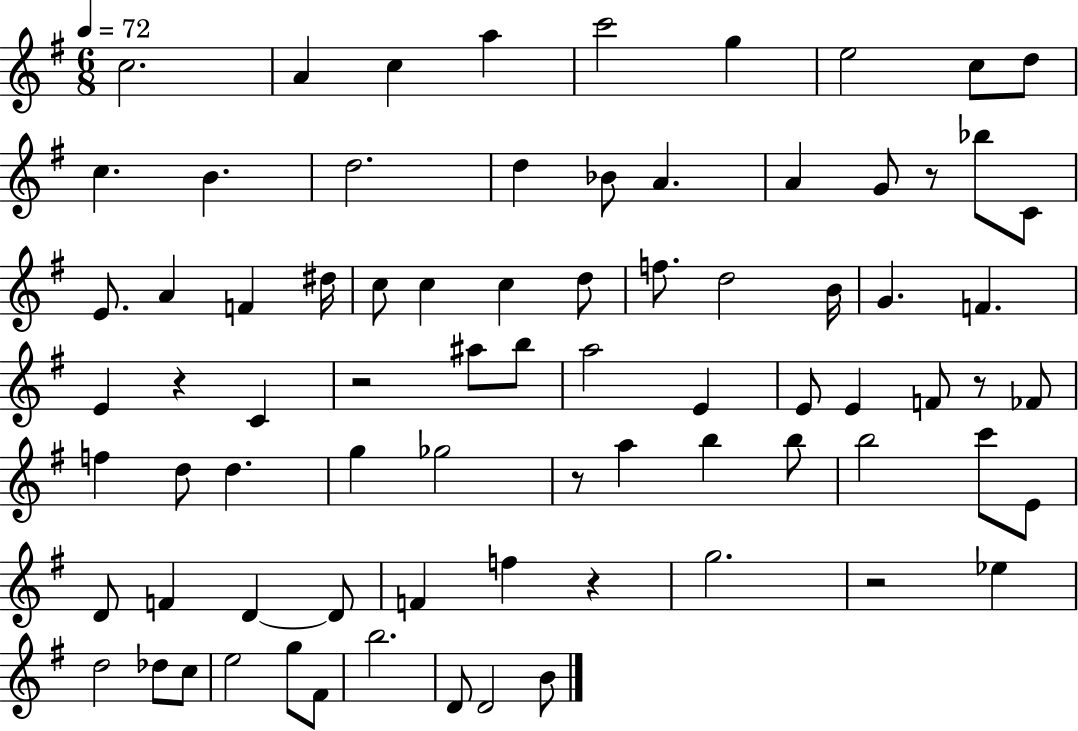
{
  \clef treble
  \numericTimeSignature
  \time 6/8
  \key g \major
  \tempo 4 = 72
  c''2. | a'4 c''4 a''4 | c'''2 g''4 | e''2 c''8 d''8 | \break c''4. b'4. | d''2. | d''4 bes'8 a'4. | a'4 g'8 r8 bes''8 c'8 | \break e'8. a'4 f'4 dis''16 | c''8 c''4 c''4 d''8 | f''8. d''2 b'16 | g'4. f'4. | \break e'4 r4 c'4 | r2 ais''8 b''8 | a''2 e'4 | e'8 e'4 f'8 r8 fes'8 | \break f''4 d''8 d''4. | g''4 ges''2 | r8 a''4 b''4 b''8 | b''2 c'''8 e'8 | \break d'8 f'4 d'4~ d'8 | f'4 f''4 r4 | g''2. | r2 ees''4 | \break d''2 des''8 c''8 | e''2 g''8 fis'8 | b''2. | d'8 d'2 b'8 | \break \bar "|."
}